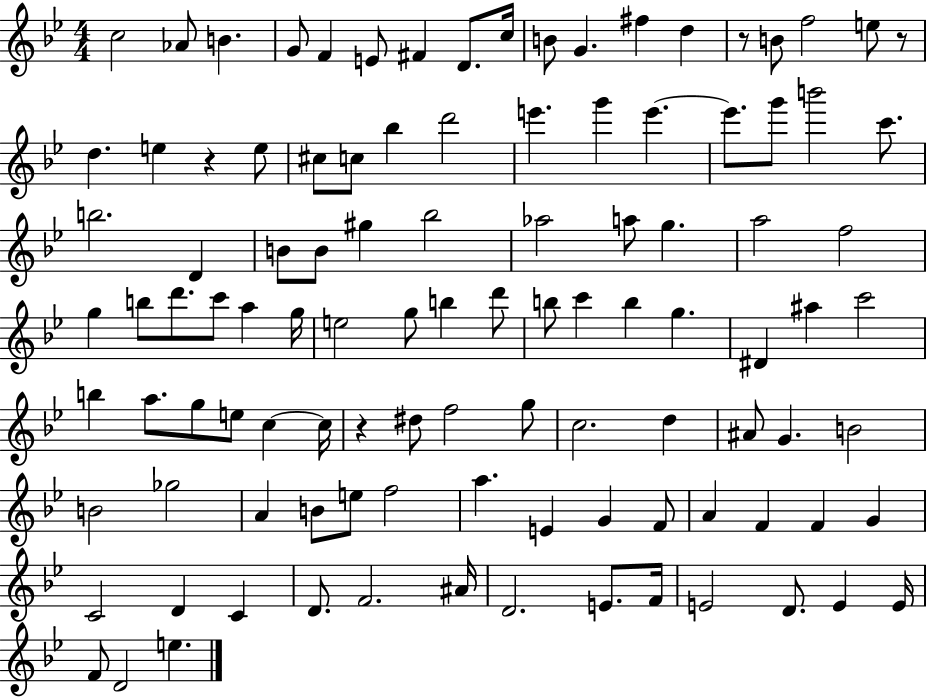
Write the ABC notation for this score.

X:1
T:
M:4/4
L:1/8
K:Bb
c4 _A =B3 | G F2 =E ^F2 D3/2 c/2 | =B G3 ^f2 d2 | z =B f4 =e z |
d3 =e2 z2 =e | ^c =c b2 d'4 | =e'3 g'2 =e'3- | =e'3/2 g' =b'4 c'3/2 |
=b6 D2 | =B =B ^g2 _b4 | _a4 =a g3 | a4 f4 |
g2 =b d'3/2 c' a2 g/2 | =e4 g =b2 d' | =b c'2 =b2 g3 | ^D2 ^a2 c'4 |
=b2 a3/2 g =e c2- c/2 | z2 ^d f4 g | c6 d2 | ^A G3 =B4 |
=B4 _g4 | A2 =B =e f4 | a3 =E2 G2 F | A2 F2 F2 G2 |
C4 D2 C2 | D3/2 F6 ^A/2 | D6 =E3/2 F/2 | =E4 D3/2 =E2 =E/2 |
F D4 =e3 |]